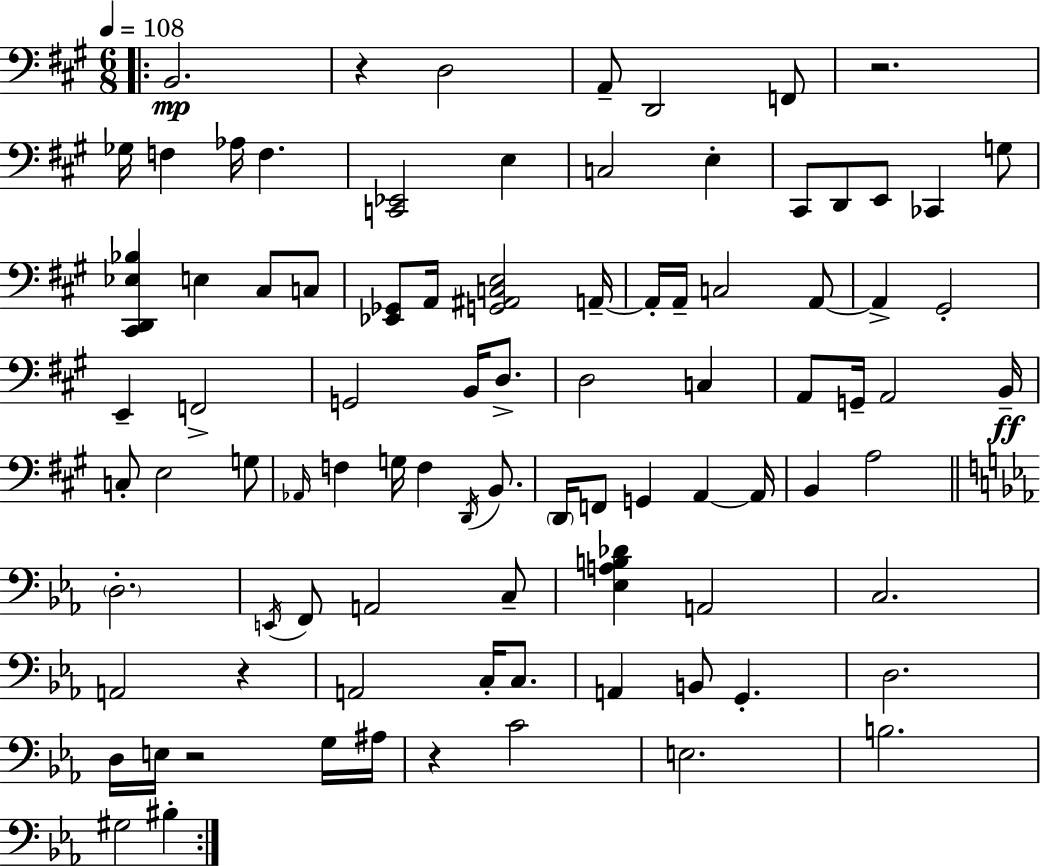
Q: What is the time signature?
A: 6/8